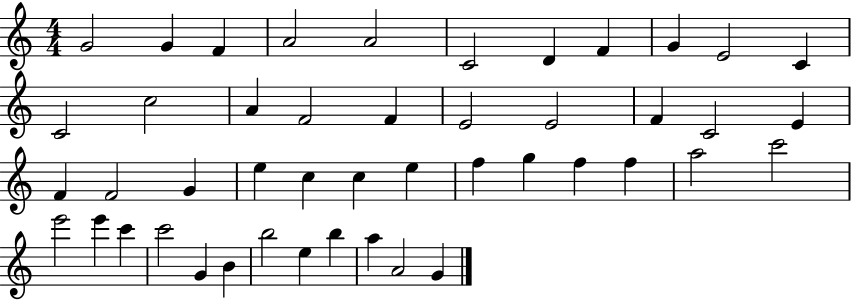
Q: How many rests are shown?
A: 0